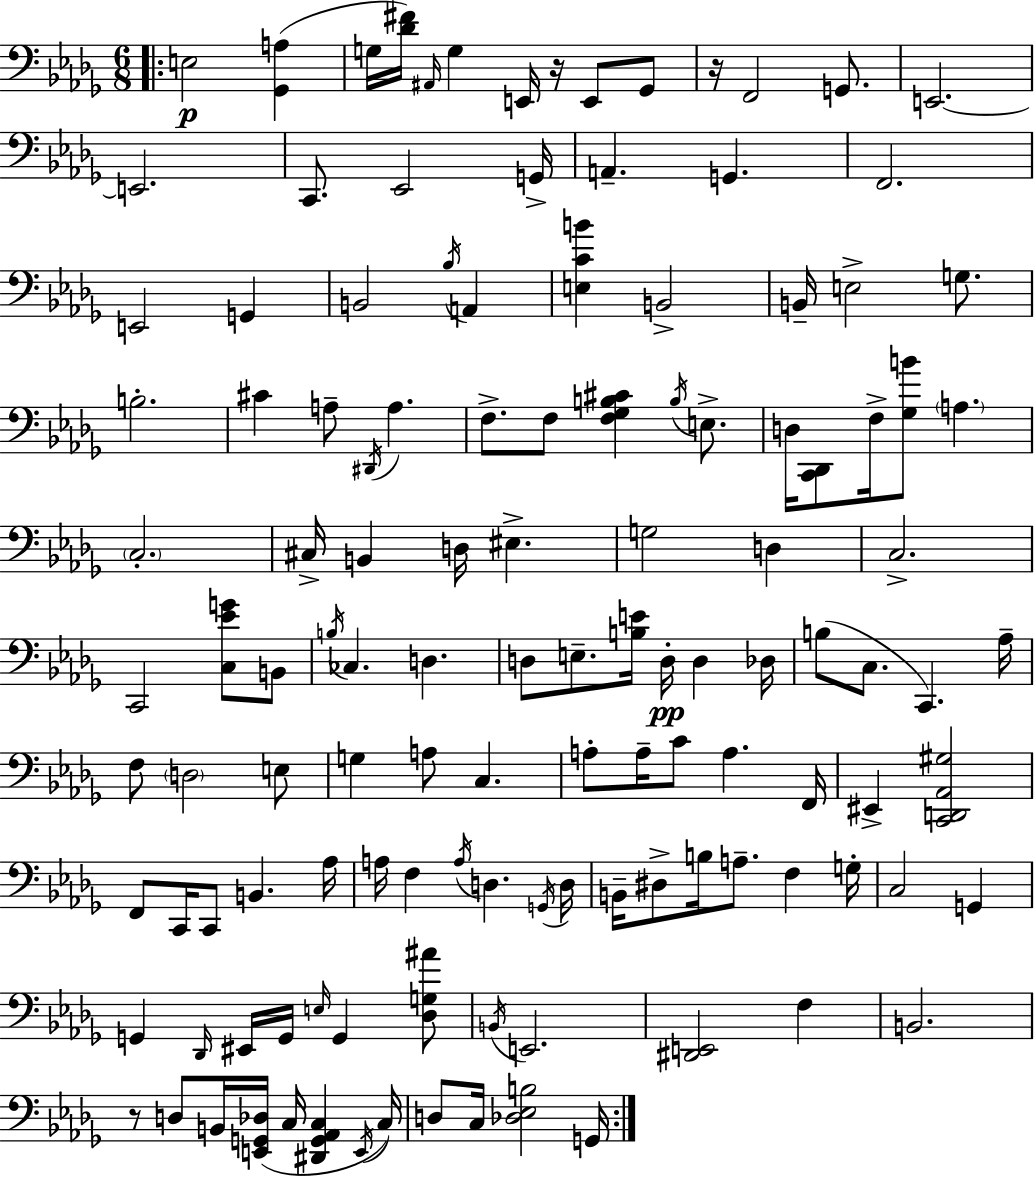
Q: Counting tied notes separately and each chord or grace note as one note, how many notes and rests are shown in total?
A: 126